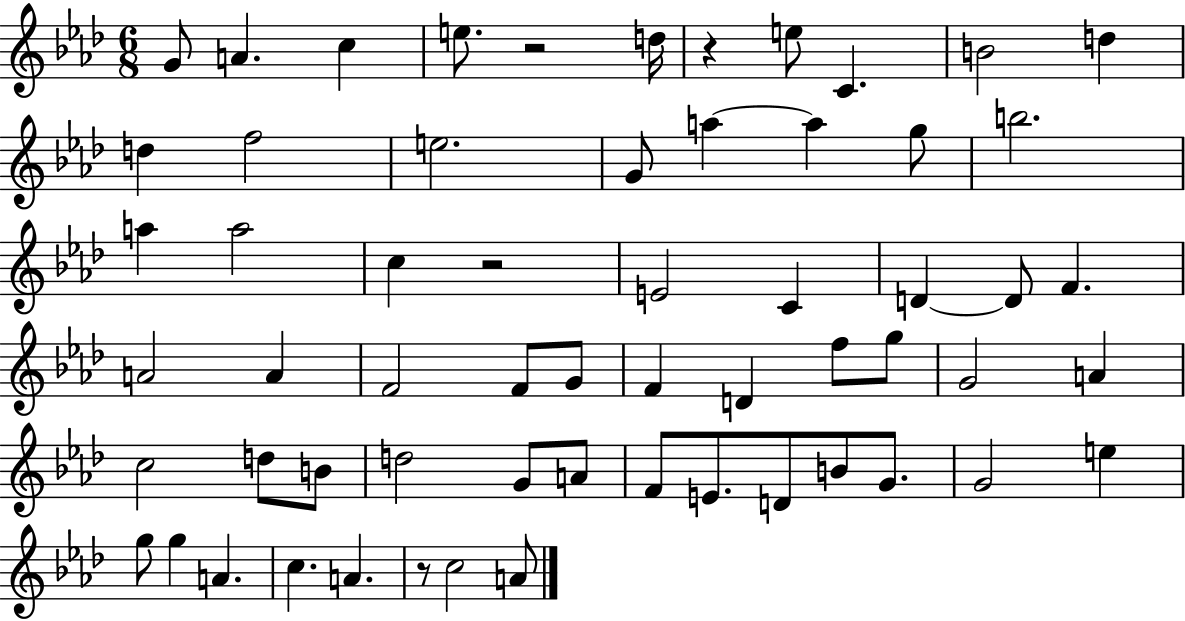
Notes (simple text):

G4/e A4/q. C5/q E5/e. R/h D5/s R/q E5/e C4/q. B4/h D5/q D5/q F5/h E5/h. G4/e A5/q A5/q G5/e B5/h. A5/q A5/h C5/q R/h E4/h C4/q D4/q D4/e F4/q. A4/h A4/q F4/h F4/e G4/e F4/q D4/q F5/e G5/e G4/h A4/q C5/h D5/e B4/e D5/h G4/e A4/e F4/e E4/e. D4/e B4/e G4/e. G4/h E5/q G5/e G5/q A4/q. C5/q. A4/q. R/e C5/h A4/e